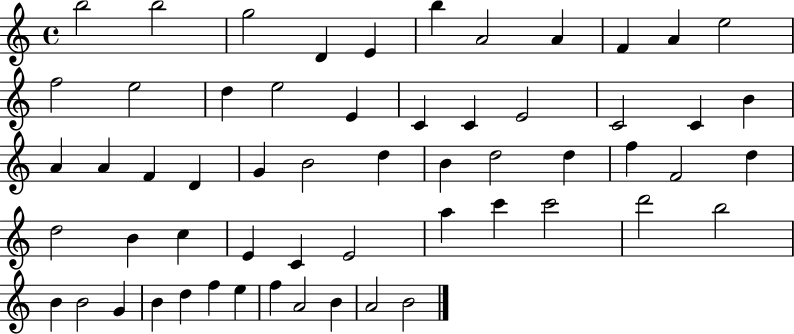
{
  \clef treble
  \time 4/4
  \defaultTimeSignature
  \key c \major
  b''2 b''2 | g''2 d'4 e'4 | b''4 a'2 a'4 | f'4 a'4 e''2 | \break f''2 e''2 | d''4 e''2 e'4 | c'4 c'4 e'2 | c'2 c'4 b'4 | \break a'4 a'4 f'4 d'4 | g'4 b'2 d''4 | b'4 d''2 d''4 | f''4 f'2 d''4 | \break d''2 b'4 c''4 | e'4 c'4 e'2 | a''4 c'''4 c'''2 | d'''2 b''2 | \break b'4 b'2 g'4 | b'4 d''4 f''4 e''4 | f''4 a'2 b'4 | a'2 b'2 | \break \bar "|."
}